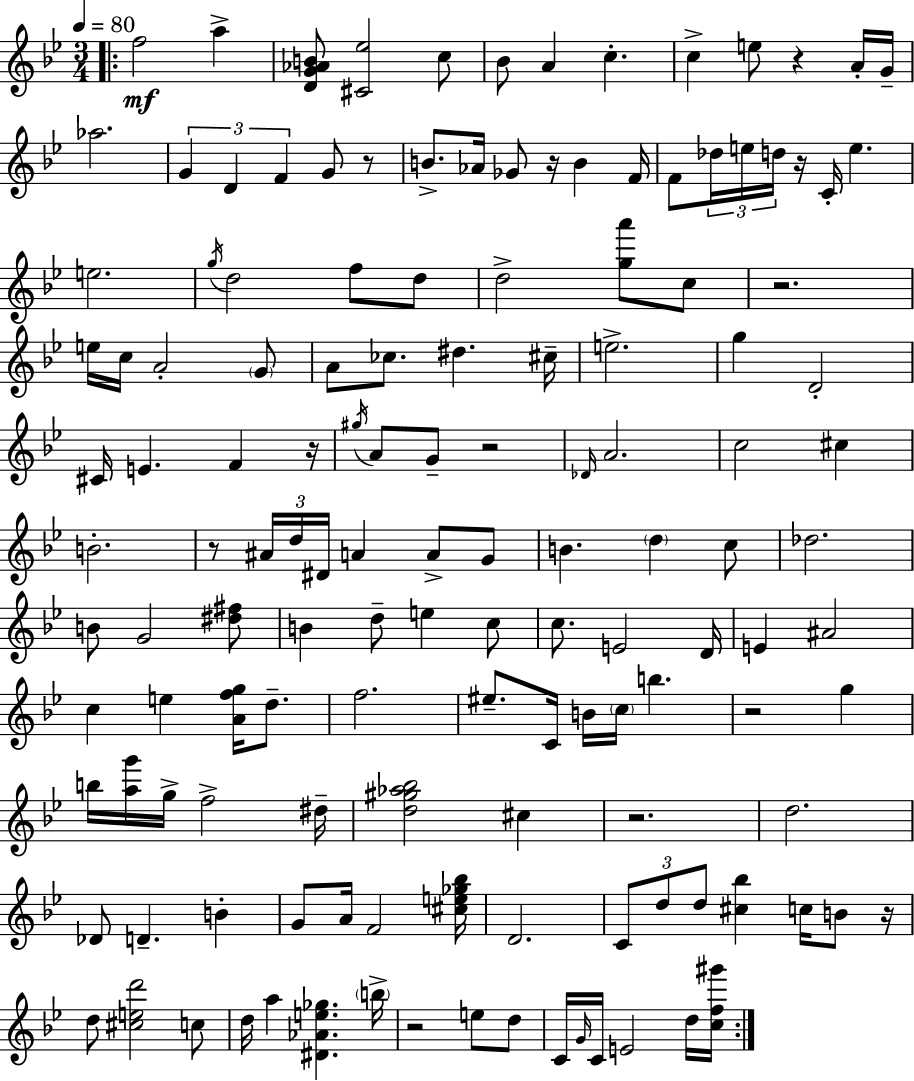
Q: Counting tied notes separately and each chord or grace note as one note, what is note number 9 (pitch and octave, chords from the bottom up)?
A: C5